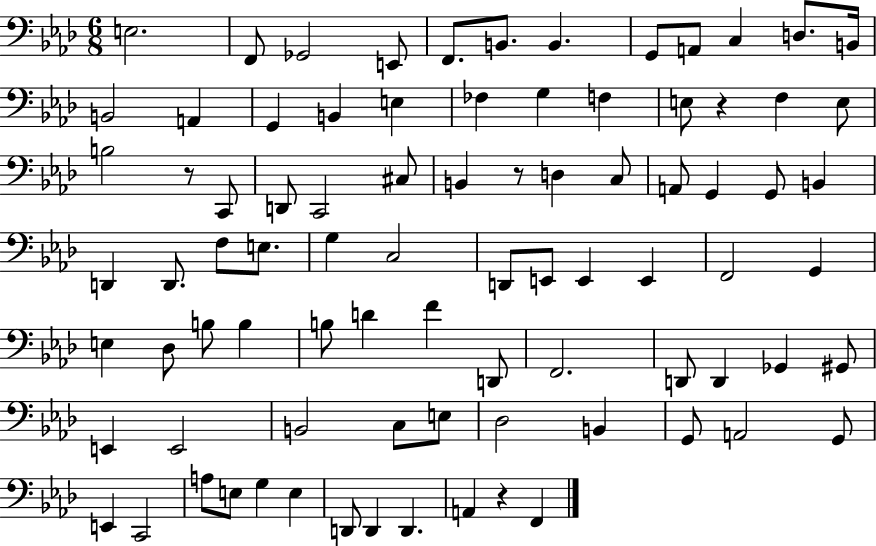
E3/h. F2/e Gb2/h E2/e F2/e. B2/e. B2/q. G2/e A2/e C3/q D3/e. B2/s B2/h A2/q G2/q B2/q E3/q Fb3/q G3/q F3/q E3/e R/q F3/q E3/e B3/h R/e C2/e D2/e C2/h C#3/e B2/q R/e D3/q C3/e A2/e G2/q G2/e B2/q D2/q D2/e. F3/e E3/e. G3/q C3/h D2/e E2/e E2/q E2/q F2/h G2/q E3/q Db3/e B3/e B3/q B3/e D4/q F4/q D2/e F2/h. D2/e D2/q Gb2/q G#2/e E2/q E2/h B2/h C3/e E3/e Db3/h B2/q G2/e A2/h G2/e E2/q C2/h A3/e E3/e G3/q E3/q D2/e D2/q D2/q. A2/q R/q F2/q